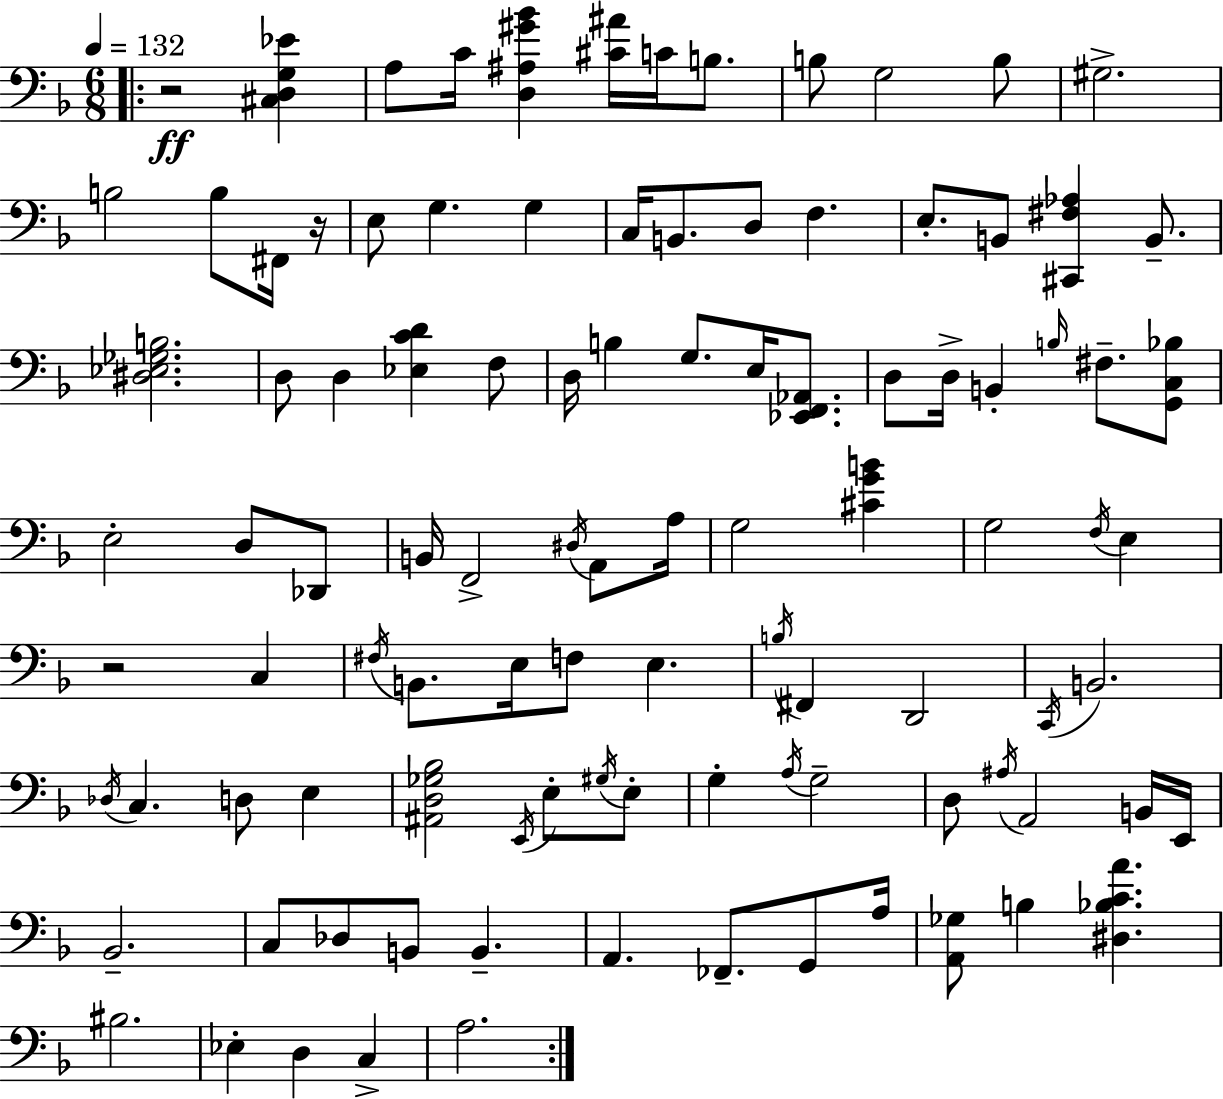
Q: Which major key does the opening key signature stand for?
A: F major